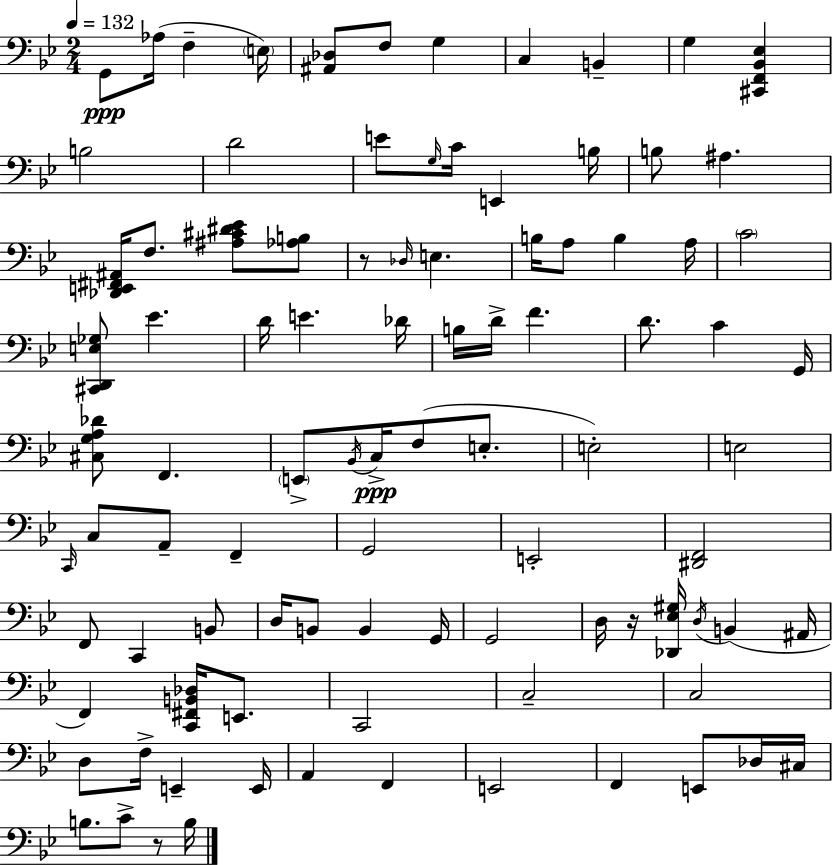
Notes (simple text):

G2/e Ab3/s F3/q E3/s [A#2,Db3]/e F3/e G3/q C3/q B2/q G3/q [C#2,F2,Bb2,Eb3]/q B3/h D4/h E4/e {G3/s} C4/s E2/q B3/s B3/e A#3/q. [Db2,E2,F#2,A#2]/s F3/e. [A#3,C#4,D#4,Eb4]/e [Ab3,B3]/e R/e {Db3/s} E3/q. B3/s A3/e B3/q A3/s C4/h [C#2,D2,E3,Gb3]/e Eb4/q. D4/s E4/q. Db4/s B3/s D4/s F4/q. D4/e. C4/q G2/s [C#3,G3,A3,Db4]/e F2/q. E2/e {Bb2/s} C3/s F3/e E3/e. E3/h E3/h {C2/s} C3/e A2/e F2/q G2/h E2/h [D#2,F2]/h F2/e C2/q B2/e D3/s B2/e B2/q G2/s G2/h D3/s R/s [Db2,Eb3,G#3]/s {D3/s} B2/q A#2/s F2/q [C2,F#2,B2,Db3]/s E2/e. C2/h C3/h C3/h D3/e F3/s E2/q E2/s A2/q F2/q E2/h F2/q E2/e Db3/s C#3/s B3/e. C4/e R/e B3/s